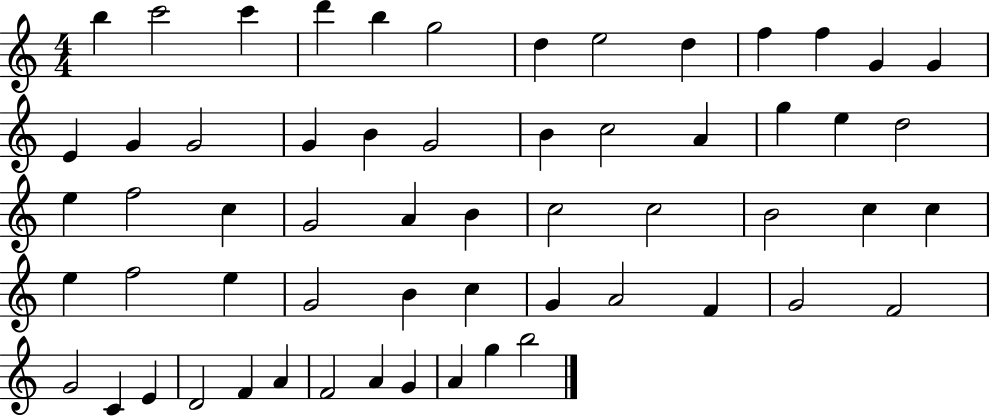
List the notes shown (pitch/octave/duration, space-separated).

B5/q C6/h C6/q D6/q B5/q G5/h D5/q E5/h D5/q F5/q F5/q G4/q G4/q E4/q G4/q G4/h G4/q B4/q G4/h B4/q C5/h A4/q G5/q E5/q D5/h E5/q F5/h C5/q G4/h A4/q B4/q C5/h C5/h B4/h C5/q C5/q E5/q F5/h E5/q G4/h B4/q C5/q G4/q A4/h F4/q G4/h F4/h G4/h C4/q E4/q D4/h F4/q A4/q F4/h A4/q G4/q A4/q G5/q B5/h